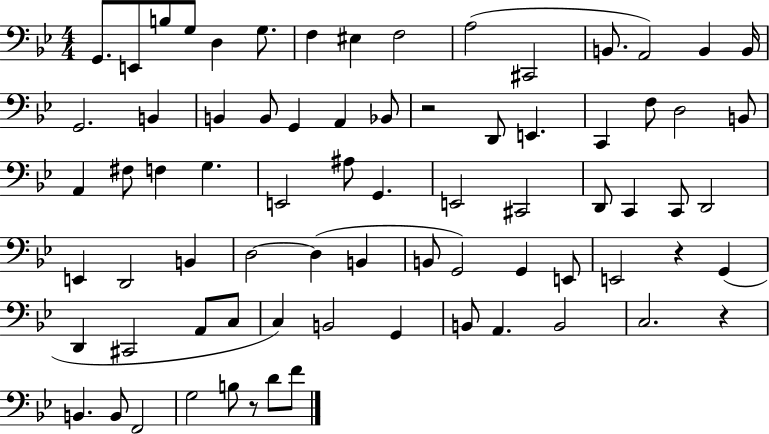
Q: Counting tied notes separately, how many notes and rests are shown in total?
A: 75